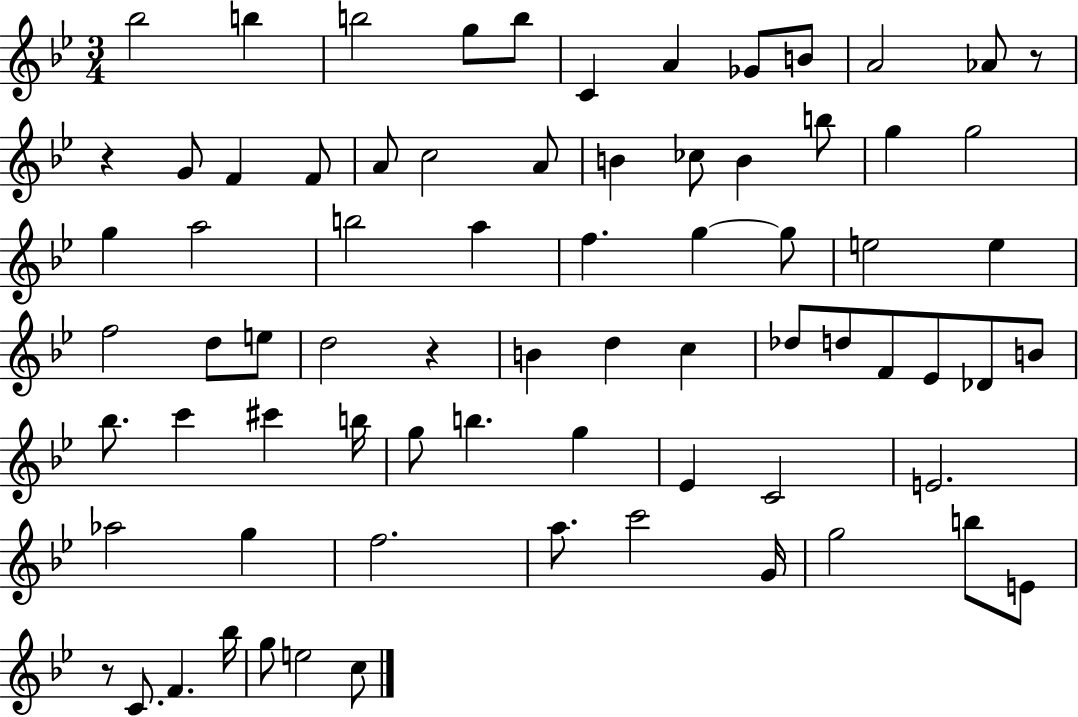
X:1
T:
M:3/4
L:1/8
K:Bb
b4 =b2 | =b4 g =b | C2 A2 _G =B | A4 _A z |
z2 G F2 F | A c4 A | =B2 _c =B2 =b | g2 g4 |
g2 a4 | =b4 a2 | f3 g2- g | =e4 =e2 |
f4 d =e | d4 z2 | =B2 d2 c2 | _d =d F E _D =B |
b3/2 c'2 ^c'2 =b/2 | g =b3 g2 | E2 C4 | =E6 |
_a4 g2 | f6 | a3/2 c'4 G/2 | g4 =b =E |
z C3/2 F3 b/2 | g =e4 c |]